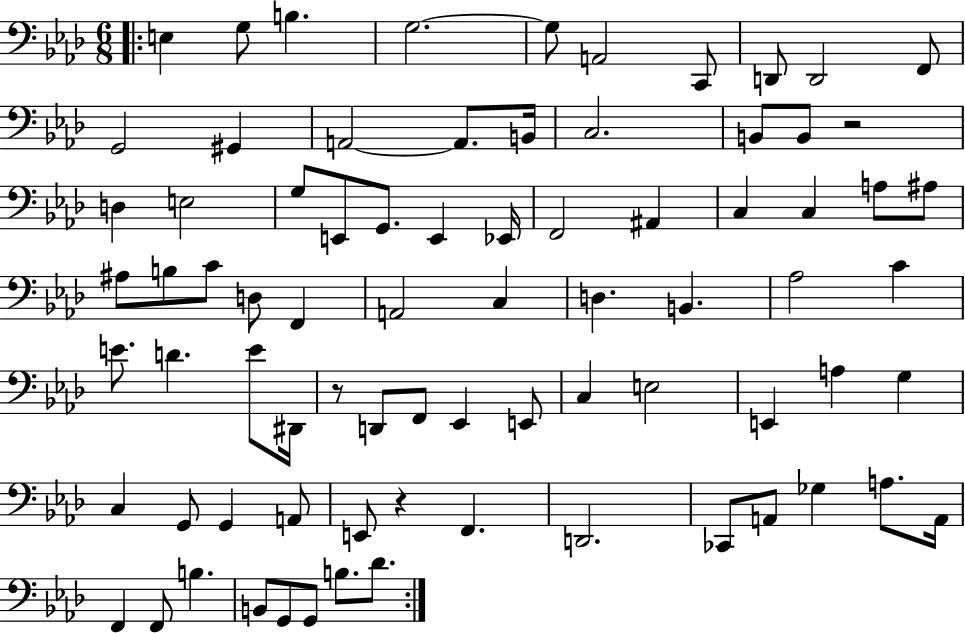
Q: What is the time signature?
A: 6/8